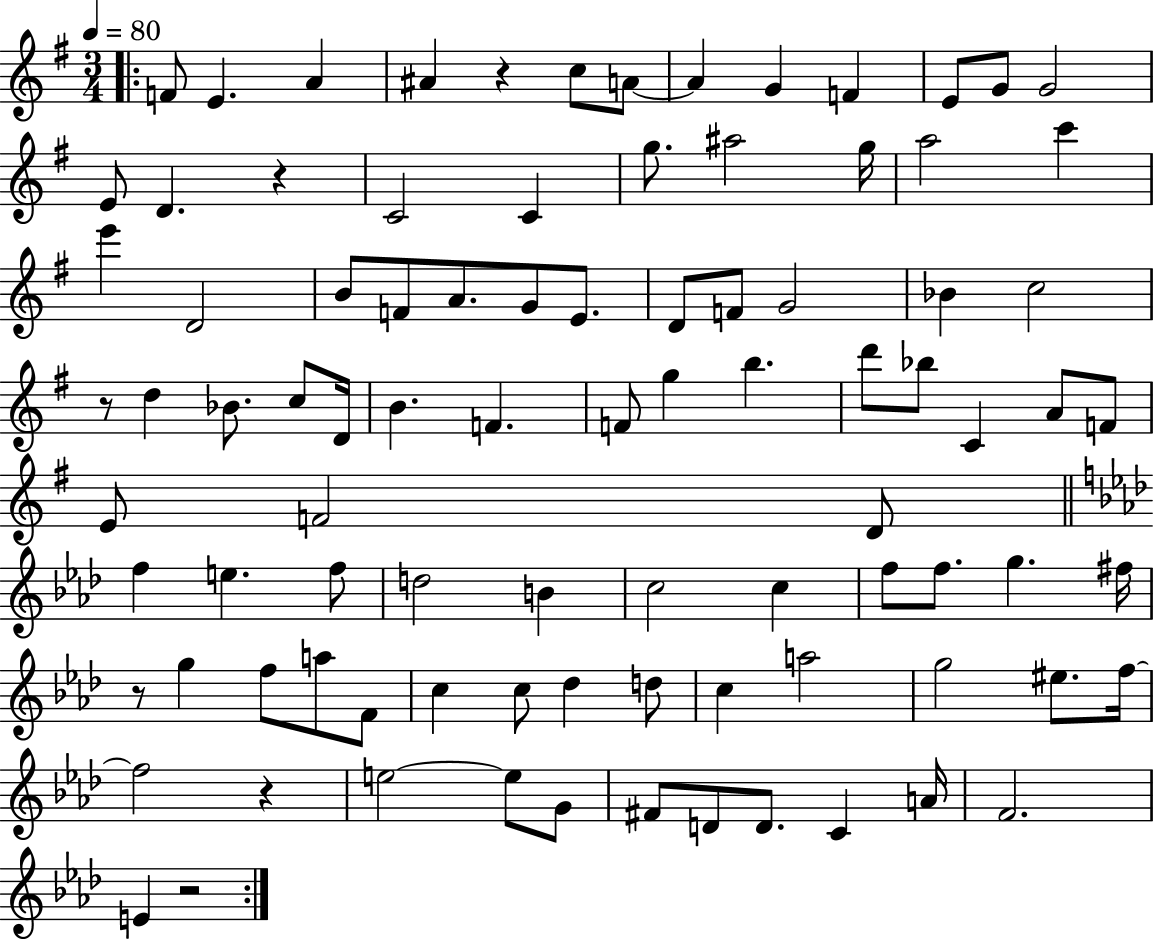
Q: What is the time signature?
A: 3/4